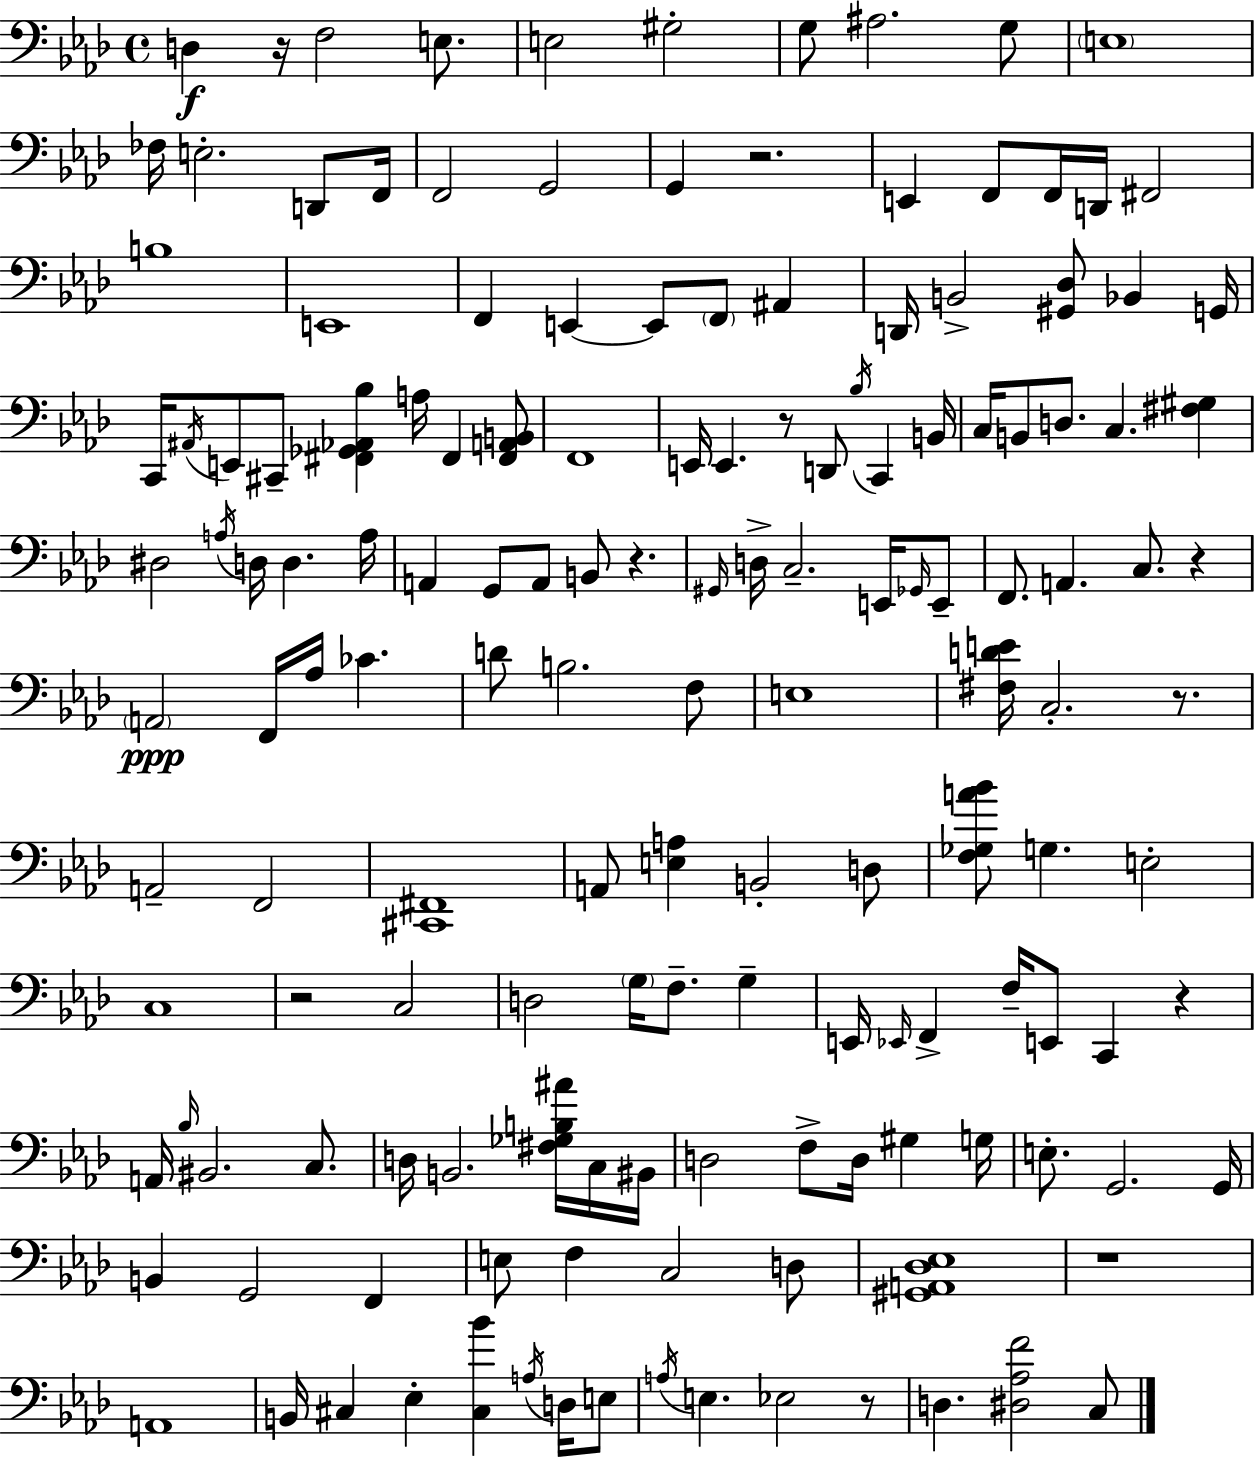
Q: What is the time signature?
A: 4/4